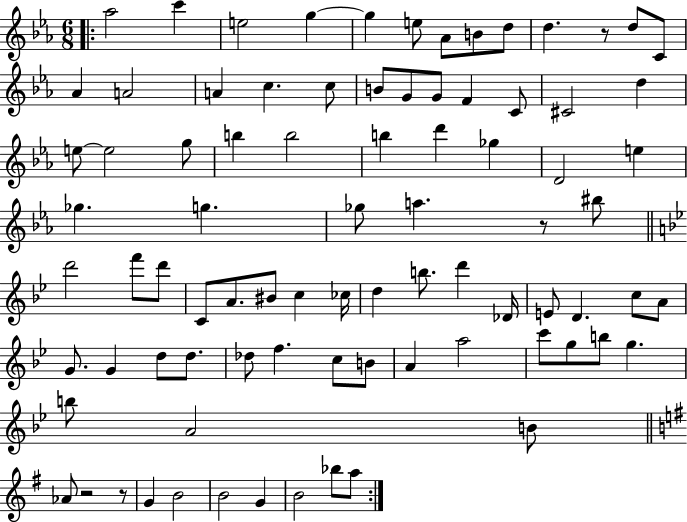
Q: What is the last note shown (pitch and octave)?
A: A5